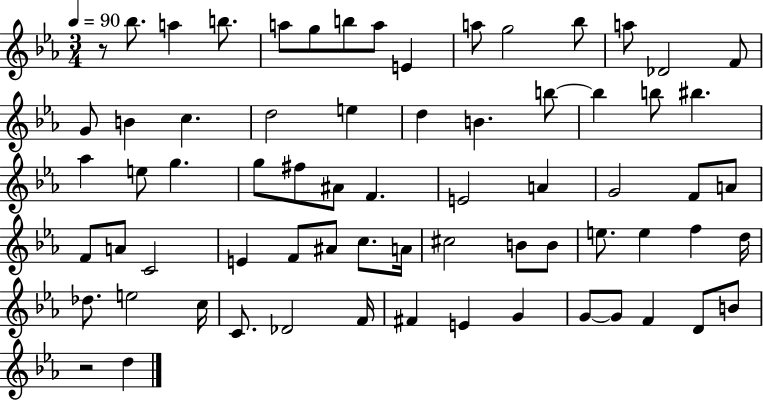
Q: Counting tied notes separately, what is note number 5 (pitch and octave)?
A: G5